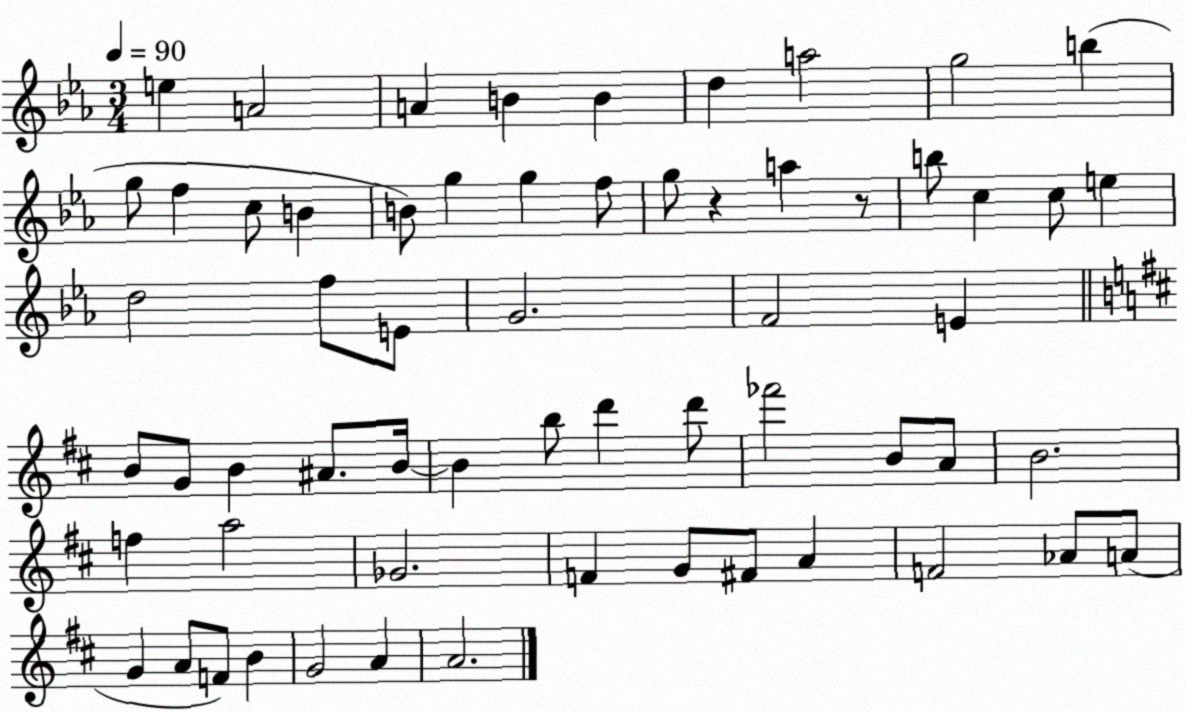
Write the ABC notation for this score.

X:1
T:
M:3/4
L:1/8
Q:1/4=90
K:Eb
=e2 =A4 | =A2 =B2 =B2 | d2 =a4 | g4 (=b2 |
g f2 c =B2 | =B) g2 g2 f | g z2 =a2 z | =b c2 c =e2 |
d4 f =E | G6 | F4 =E2 ||
K:Bm
B G B2 ^A3/2 B/2- | B2 b d'2 d' | _f'4 B A | B6 |
=f2 a4 | _G6 | =F2 G ^F A2 | =F4 _A (=A |
G2 A =F) B2 | G4 A2 | A6 |]